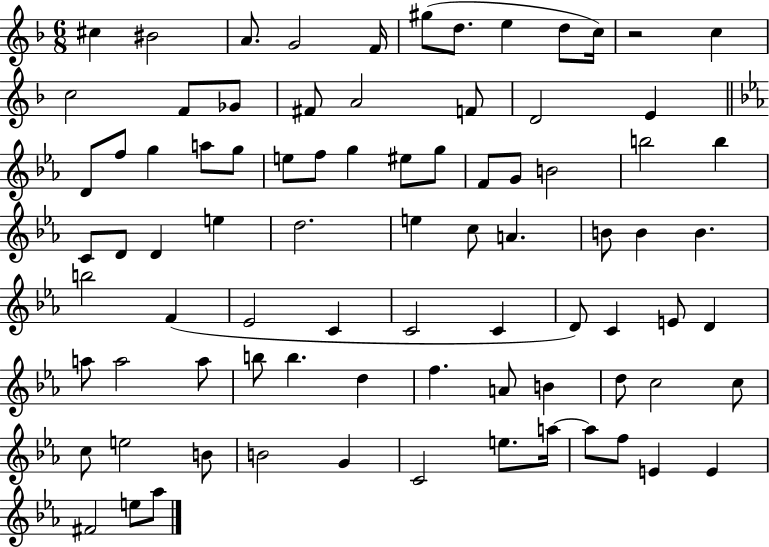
C#5/q B#4/h A4/e. G4/h F4/s G#5/e D5/e. E5/q D5/e C5/s R/h C5/q C5/h F4/e Gb4/e F#4/e A4/h F4/e D4/h E4/q D4/e F5/e G5/q A5/e G5/e E5/e F5/e G5/q E#5/e G5/e F4/e G4/e B4/h B5/h B5/q C4/e D4/e D4/q E5/q D5/h. E5/q C5/e A4/q. B4/e B4/q B4/q. B5/h F4/q Eb4/h C4/q C4/h C4/q D4/e C4/q E4/e D4/q A5/e A5/h A5/e B5/e B5/q. D5/q F5/q. A4/e B4/q D5/e C5/h C5/e C5/e E5/h B4/e B4/h G4/q C4/h E5/e. A5/s A5/e F5/e E4/q E4/q F#4/h E5/e Ab5/e